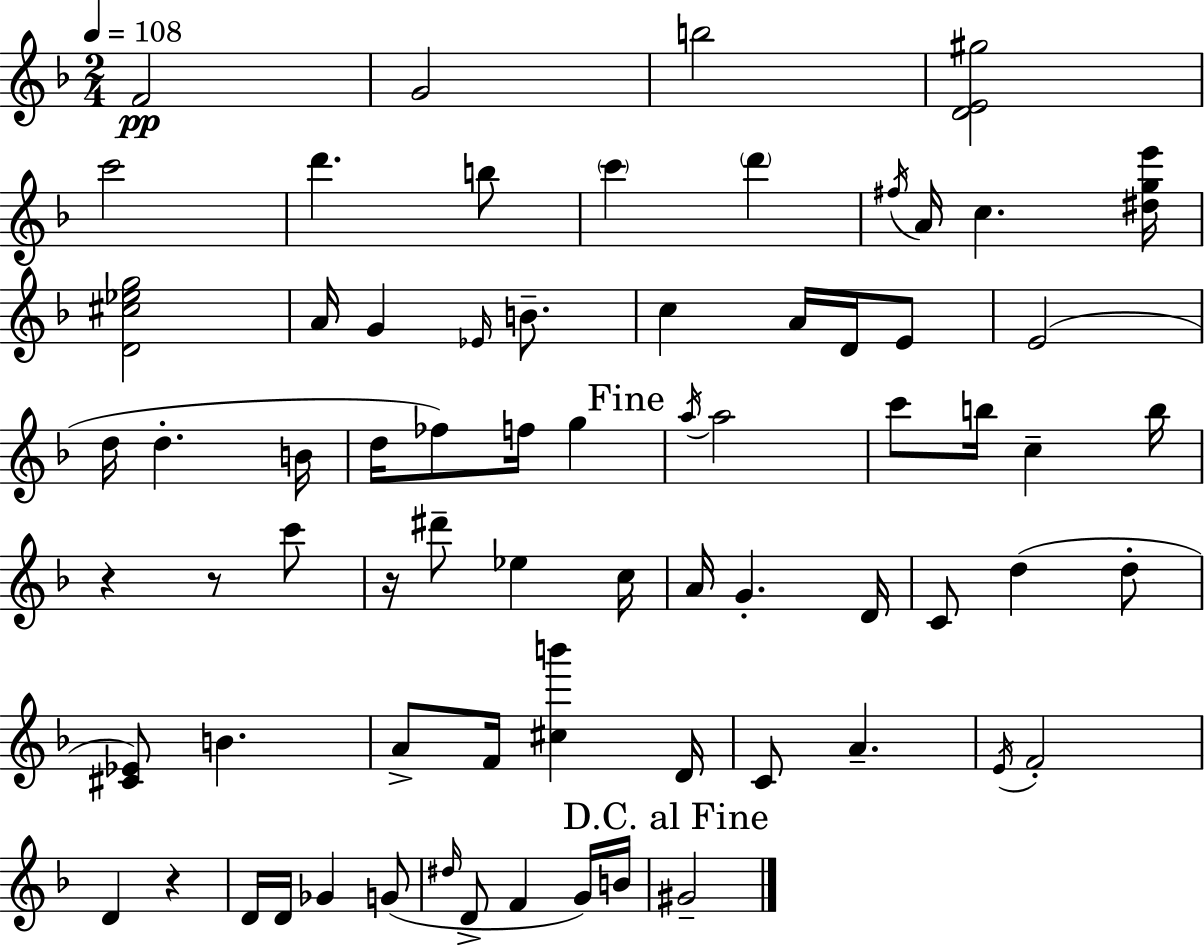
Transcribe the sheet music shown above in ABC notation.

X:1
T:
M:2/4
L:1/8
Q:1/4=108
K:Dm
!pp!F4 | G4 | =b4 | [DE^g]4 |
c'4 | d'3 =b | c'2 d'2 | {/^f/2} A/2 c3 [^dge']/2 |
[D^c_eg]4 | A/2 G2 {_E/2} !tenuto!=B3/2 | c2 A/2 D/2 E | (E4 |
d/2 .d3 =B/2 | d/2 _f) =f/2 g2 "^Fine"| {/a/2} a4 | c' =b/2 !tenuto!c2 =b/2 |
z2 z c' | z/2 !tenuto!^d' _e2 c/2 | A/2 .G3 D/2 | C (d2 .d |
[^C_E]) =B3 | !accent!A F/2 [^c=b']2 D/2 | C !tenuto!A3 | {/E/2} .F4 |
D2 z2 | D/2 D/2 _G2 (=G | {^d/2} !accent!=D F2 G/2) =B/2 | !tenuto!^G4 "^D.C. al Fine"|]